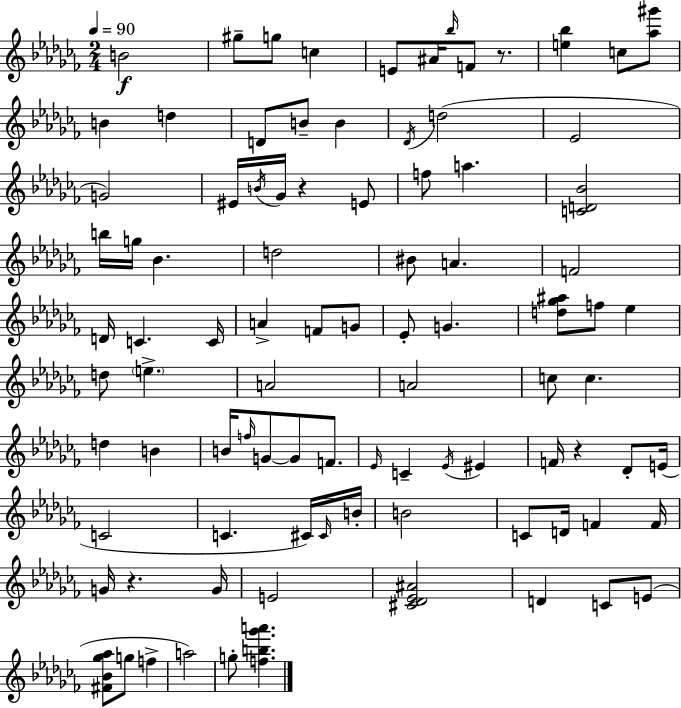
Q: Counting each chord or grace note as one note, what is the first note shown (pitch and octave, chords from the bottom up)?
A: B4